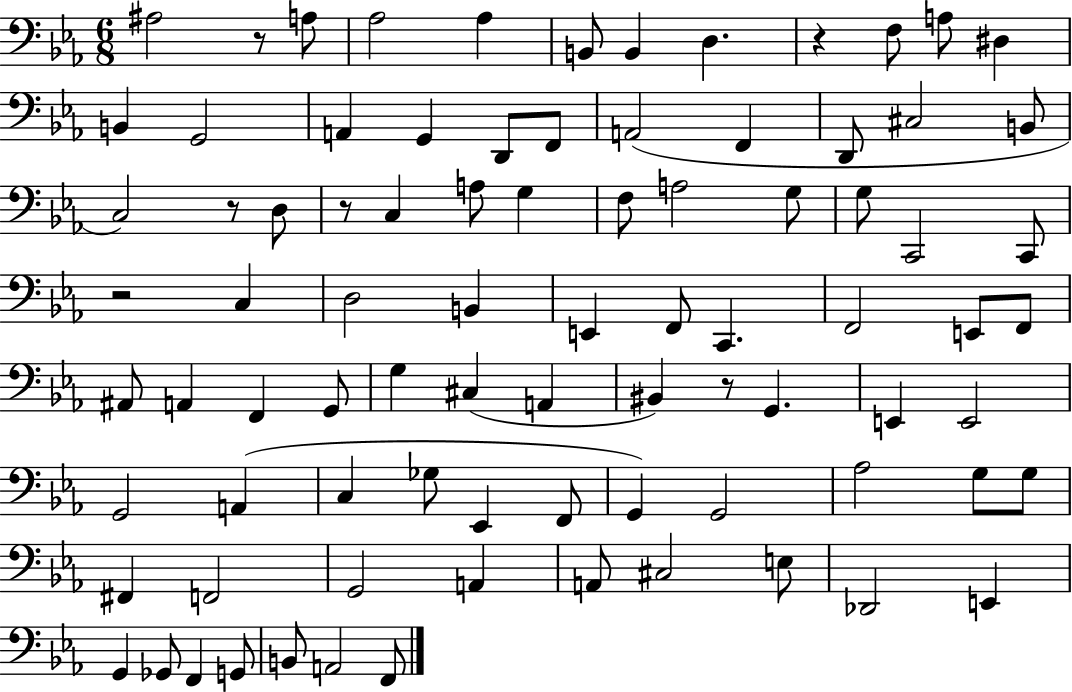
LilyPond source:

{
  \clef bass
  \numericTimeSignature
  \time 6/8
  \key ees \major
  ais2 r8 a8 | aes2 aes4 | b,8 b,4 d4. | r4 f8 a8 dis4 | \break b,4 g,2 | a,4 g,4 d,8 f,8 | a,2( f,4 | d,8 cis2 b,8 | \break c2) r8 d8 | r8 c4 a8 g4 | f8 a2 g8 | g8 c,2 c,8 | \break r2 c4 | d2 b,4 | e,4 f,8 c,4. | f,2 e,8 f,8 | \break ais,8 a,4 f,4 g,8 | g4 cis4( a,4 | bis,4) r8 g,4. | e,4 e,2 | \break g,2 a,4( | c4 ges8 ees,4 f,8 | g,4) g,2 | aes2 g8 g8 | \break fis,4 f,2 | g,2 a,4 | a,8 cis2 e8 | des,2 e,4 | \break g,4 ges,8 f,4 g,8 | b,8 a,2 f,8 | \bar "|."
}